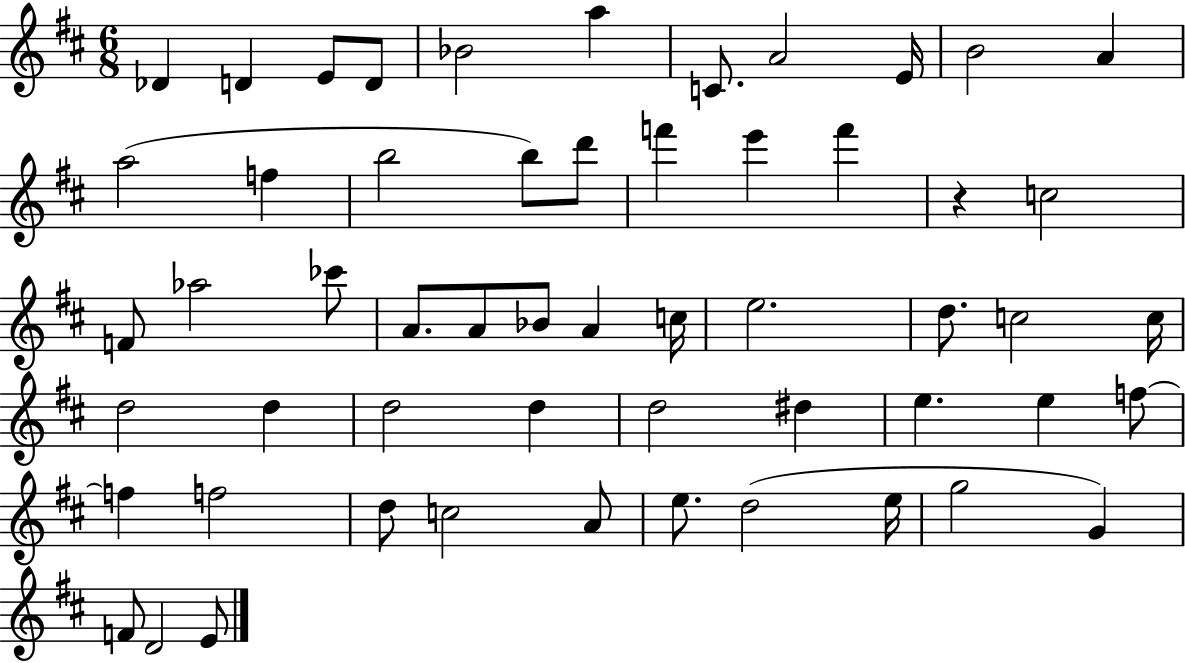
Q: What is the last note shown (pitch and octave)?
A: E4